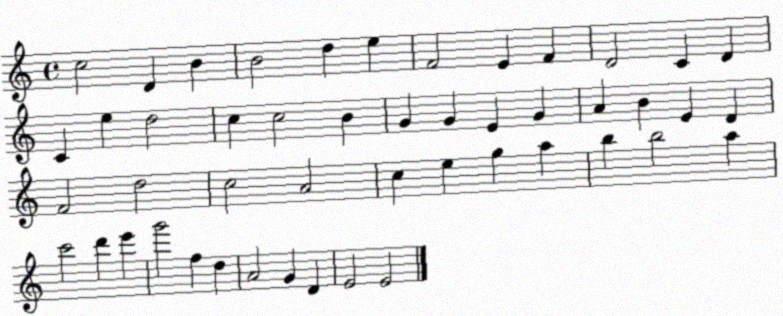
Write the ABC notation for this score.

X:1
T:
M:C
L:1/8
K:C
c4 D2 B2 | B4 d2 e2 | F4 E2 F2 | D4 C2 D2 |
C2 e2 d4 | c2 c4 B2 | G2 G2 E2 G2 | A2 B2 E2 D2 |
F4 d4 | c4 A4 | c2 e2 g2 a2 | b2 b4 a2 |
c'4 d'2 e'2 | g'4 f2 d2 | A4 G2 D2 | E4 E4 |]